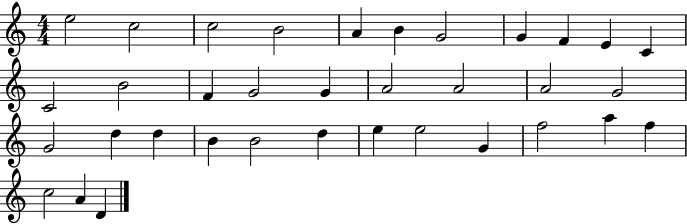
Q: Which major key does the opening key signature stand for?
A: C major